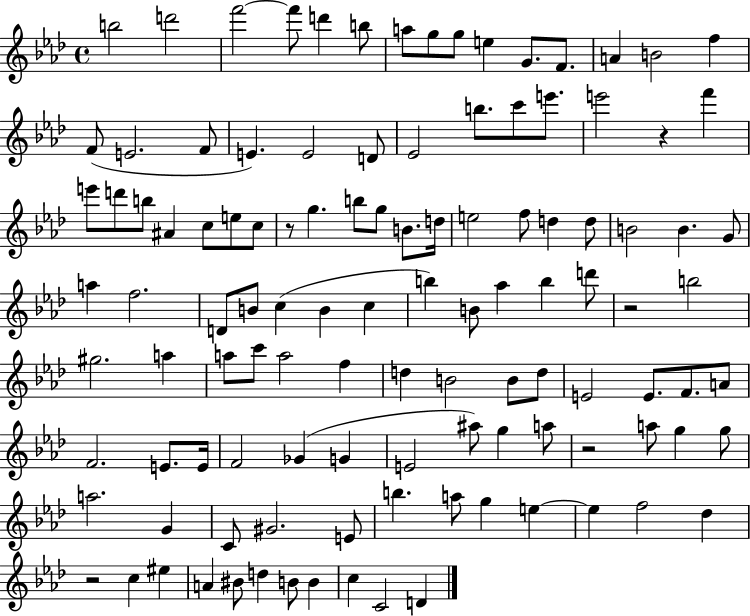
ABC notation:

X:1
T:
M:C
L:1/8
K:Ab
=b4 =d'4 | f'4- f' =d'2 =b | =a g g =e2 G3/2 F3/2 | =A2 =B4 f2 |
(F =E6 F | =E3) =E4 =D | E4 =b3/2 c' =e'3/2 | =e'4 z2 f'2 |
=e' =d' =b ^A2 c =e c | z g3 =b g =B3/2 =d/2 | =e4 f =d2 =d | =B4 =B3 G |
=a2 f6 | =D =B (c2 =B2 c2 | =b2) =B a2 =b2 =d' | z4 =b4 |
^g6 =a2 | =a c' =a4 f2 | =d2 =B4 =B =d | =E4 =E3/2 F3/2 =A |
F6 =E3/2 =E/2 | F4 (_G2 =G2 | =E4 ^a) g2 =a | z4 =a g2 g |
=a6 G2 | C ^G6 =E | =b3 =a g2 =e2- | =e2 f4 d2 |
z4 c2 ^e2 | =A2 ^B =d2 =B =B2 | c2 C4 =D2 |]